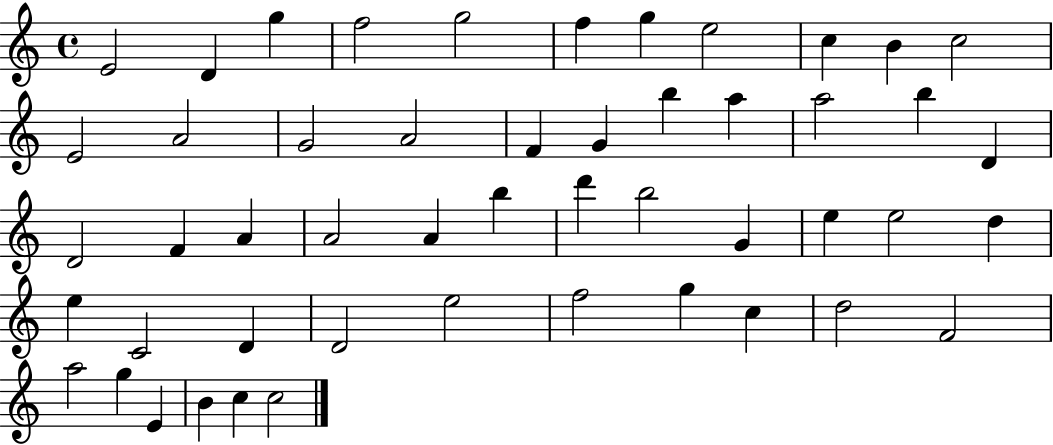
X:1
T:
M:C
L:1/8
K:C
E4 D2 g2 | f4 g4 | f2 g2 e4 | c2 B2 c4 |
E4 A4 | G4 A4 | F2 G2 b2 a2 | a4 b2 D2 |
D4 F2 A2 | A4 A2 b2 | d'2 b4 G2 | e2 e4 d2 |
e2 C4 D2 | D4 e4 | f4 g2 c2 | d4 F4 |
a4 g2 E2 | B2 c2 c4 |]